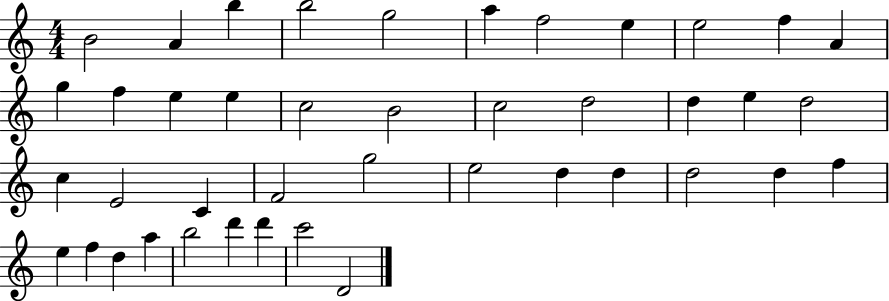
B4/h A4/q B5/q B5/h G5/h A5/q F5/h E5/q E5/h F5/q A4/q G5/q F5/q E5/q E5/q C5/h B4/h C5/h D5/h D5/q E5/q D5/h C5/q E4/h C4/q F4/h G5/h E5/h D5/q D5/q D5/h D5/q F5/q E5/q F5/q D5/q A5/q B5/h D6/q D6/q C6/h D4/h